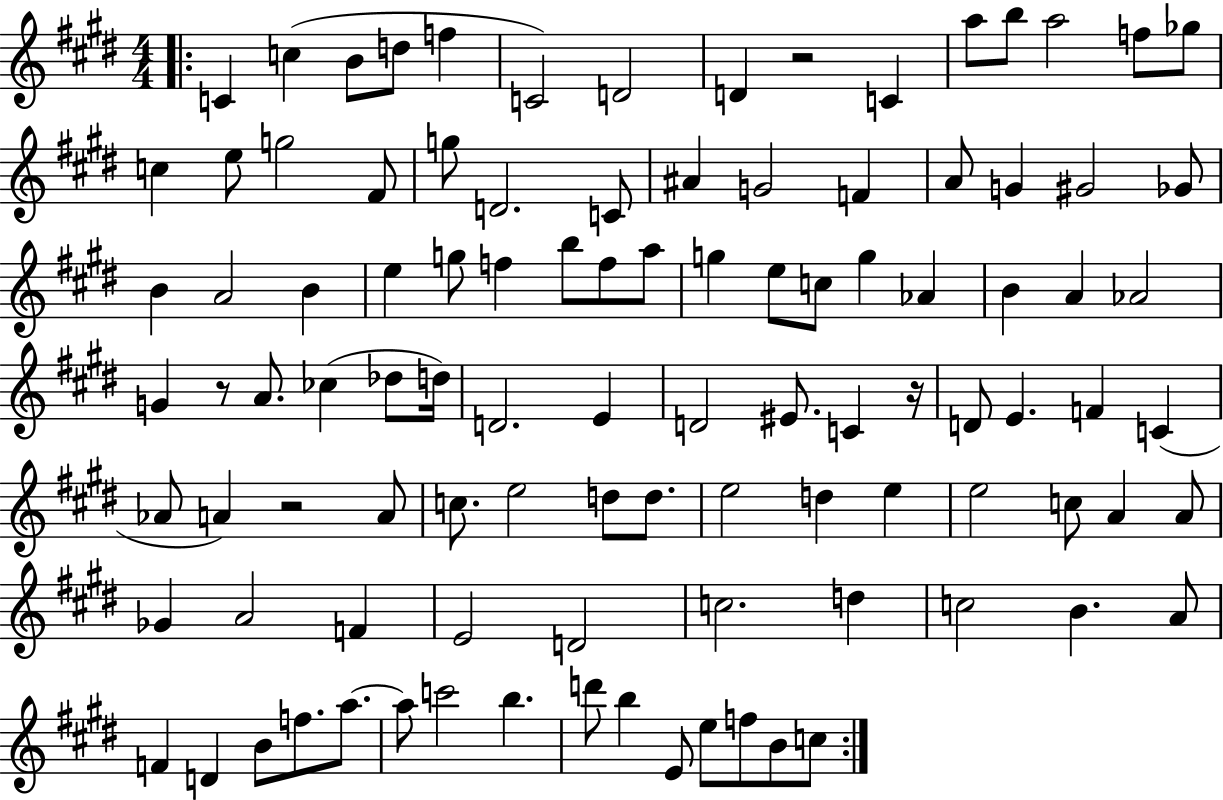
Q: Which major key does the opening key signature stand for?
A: E major